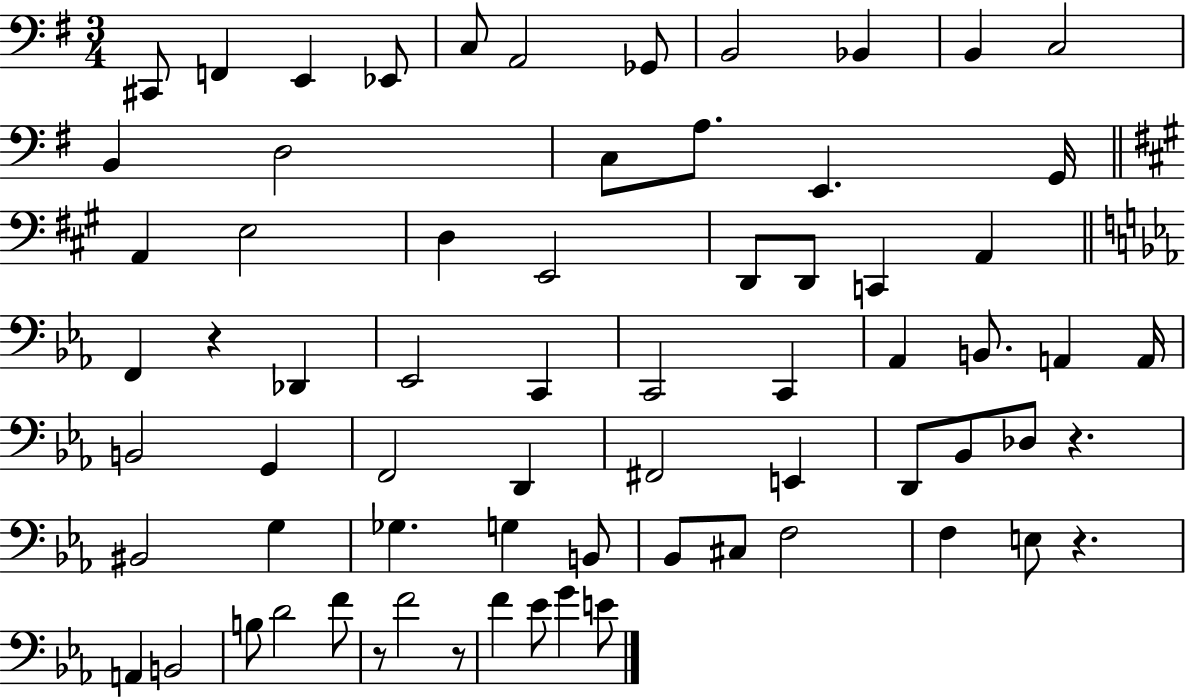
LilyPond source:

{
  \clef bass
  \numericTimeSignature
  \time 3/4
  \key g \major
  cis,8 f,4 e,4 ees,8 | c8 a,2 ges,8 | b,2 bes,4 | b,4 c2 | \break b,4 d2 | c8 a8. e,4. g,16 | \bar "||" \break \key a \major a,4 e2 | d4 e,2 | d,8 d,8 c,4 a,4 | \bar "||" \break \key ees \major f,4 r4 des,4 | ees,2 c,4 | c,2 c,4 | aes,4 b,8. a,4 a,16 | \break b,2 g,4 | f,2 d,4 | fis,2 e,4 | d,8 bes,8 des8 r4. | \break bis,2 g4 | ges4. g4 b,8 | bes,8 cis8 f2 | f4 e8 r4. | \break a,4 b,2 | b8 d'2 f'8 | r8 f'2 r8 | f'4 ees'8 g'4 e'8 | \break \bar "|."
}